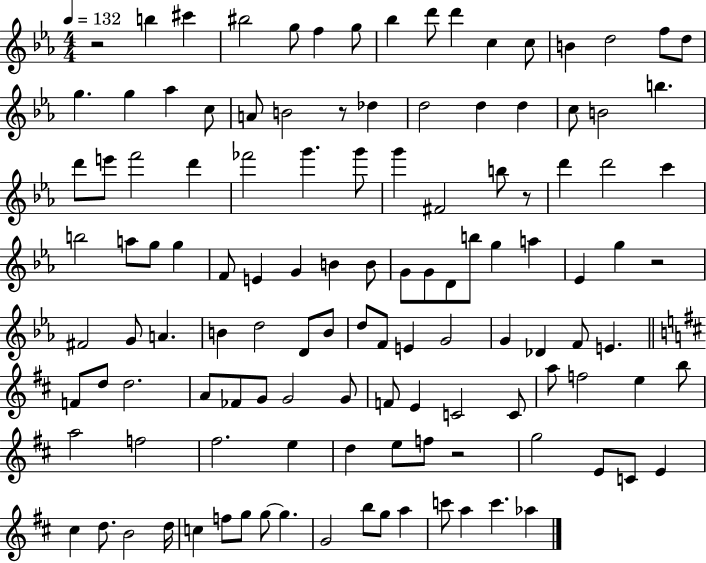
{
  \clef treble
  \numericTimeSignature
  \time 4/4
  \key ees \major
  \tempo 4 = 132
  r2 b''4 cis'''4 | bis''2 g''8 f''4 g''8 | bes''4 d'''8 d'''4 c''4 c''8 | b'4 d''2 f''8 d''8 | \break g''4. g''4 aes''4 c''8 | a'8 b'2 r8 des''4 | d''2 d''4 d''4 | c''8 b'2 b''4. | \break d'''8 e'''8 f'''2 d'''4 | fes'''2 g'''4. g'''8 | g'''4 fis'2 b''8 r8 | d'''4 d'''2 c'''4 | \break b''2 a''8 g''8 g''4 | f'8 e'4 g'4 b'4 b'8 | g'8 g'8 d'8 b''8 g''4 a''4 | ees'4 g''4 r2 | \break fis'2 g'8 a'4. | b'4 d''2 d'8 b'8 | d''8 f'8 e'4 g'2 | g'4 des'4 f'8 e'4. | \break \bar "||" \break \key d \major f'8 d''8 d''2. | a'8 fes'8 g'8 g'2 g'8 | f'8 e'4 c'2 c'8 | a''8 f''2 e''4 b''8 | \break a''2 f''2 | fis''2. e''4 | d''4 e''8 f''8 r2 | g''2 e'8 c'8 e'4 | \break cis''4 d''8. b'2 d''16 | c''4 f''8 g''8 g''8~ g''4. | g'2 b''8 g''8 a''4 | c'''8 a''4 c'''4. aes''4 | \break \bar "|."
}